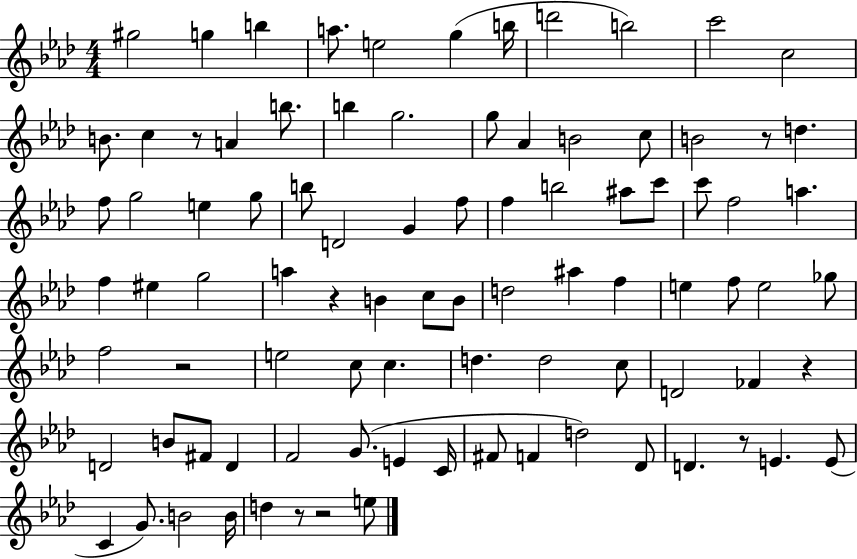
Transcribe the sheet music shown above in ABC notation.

X:1
T:
M:4/4
L:1/8
K:Ab
^g4 =g2 =b2 | =a3/2 =e4 (g2 =b/2 | =d'4 =b4) | c'4 c4 |
=B3/2 c2 z =A2 =b3/2 | =b2 g6 | g A2 =B4 c | =B4 z =d3 |
f g4 =e2 g | =b =D4 G2 f | f2 =b4 ^a c' | c' f4 =a3 |
f2 ^e2 g4 | =a2 z2 =B2 c =B | =d4 ^a2 f2 | =e2 f =e4 _g |
f4 z4 | =e4 c c3 | =d3 =d4 c | =D4 _F2 z2 |
=D4 =B ^F =D2 | F4 (G3/2 =E2 C/2 | ^F =F2 =d4) _D | =D3 z =E3 (=E |
C2 G3/2) =B4 =B/2 | =d2 z z4 =e |]